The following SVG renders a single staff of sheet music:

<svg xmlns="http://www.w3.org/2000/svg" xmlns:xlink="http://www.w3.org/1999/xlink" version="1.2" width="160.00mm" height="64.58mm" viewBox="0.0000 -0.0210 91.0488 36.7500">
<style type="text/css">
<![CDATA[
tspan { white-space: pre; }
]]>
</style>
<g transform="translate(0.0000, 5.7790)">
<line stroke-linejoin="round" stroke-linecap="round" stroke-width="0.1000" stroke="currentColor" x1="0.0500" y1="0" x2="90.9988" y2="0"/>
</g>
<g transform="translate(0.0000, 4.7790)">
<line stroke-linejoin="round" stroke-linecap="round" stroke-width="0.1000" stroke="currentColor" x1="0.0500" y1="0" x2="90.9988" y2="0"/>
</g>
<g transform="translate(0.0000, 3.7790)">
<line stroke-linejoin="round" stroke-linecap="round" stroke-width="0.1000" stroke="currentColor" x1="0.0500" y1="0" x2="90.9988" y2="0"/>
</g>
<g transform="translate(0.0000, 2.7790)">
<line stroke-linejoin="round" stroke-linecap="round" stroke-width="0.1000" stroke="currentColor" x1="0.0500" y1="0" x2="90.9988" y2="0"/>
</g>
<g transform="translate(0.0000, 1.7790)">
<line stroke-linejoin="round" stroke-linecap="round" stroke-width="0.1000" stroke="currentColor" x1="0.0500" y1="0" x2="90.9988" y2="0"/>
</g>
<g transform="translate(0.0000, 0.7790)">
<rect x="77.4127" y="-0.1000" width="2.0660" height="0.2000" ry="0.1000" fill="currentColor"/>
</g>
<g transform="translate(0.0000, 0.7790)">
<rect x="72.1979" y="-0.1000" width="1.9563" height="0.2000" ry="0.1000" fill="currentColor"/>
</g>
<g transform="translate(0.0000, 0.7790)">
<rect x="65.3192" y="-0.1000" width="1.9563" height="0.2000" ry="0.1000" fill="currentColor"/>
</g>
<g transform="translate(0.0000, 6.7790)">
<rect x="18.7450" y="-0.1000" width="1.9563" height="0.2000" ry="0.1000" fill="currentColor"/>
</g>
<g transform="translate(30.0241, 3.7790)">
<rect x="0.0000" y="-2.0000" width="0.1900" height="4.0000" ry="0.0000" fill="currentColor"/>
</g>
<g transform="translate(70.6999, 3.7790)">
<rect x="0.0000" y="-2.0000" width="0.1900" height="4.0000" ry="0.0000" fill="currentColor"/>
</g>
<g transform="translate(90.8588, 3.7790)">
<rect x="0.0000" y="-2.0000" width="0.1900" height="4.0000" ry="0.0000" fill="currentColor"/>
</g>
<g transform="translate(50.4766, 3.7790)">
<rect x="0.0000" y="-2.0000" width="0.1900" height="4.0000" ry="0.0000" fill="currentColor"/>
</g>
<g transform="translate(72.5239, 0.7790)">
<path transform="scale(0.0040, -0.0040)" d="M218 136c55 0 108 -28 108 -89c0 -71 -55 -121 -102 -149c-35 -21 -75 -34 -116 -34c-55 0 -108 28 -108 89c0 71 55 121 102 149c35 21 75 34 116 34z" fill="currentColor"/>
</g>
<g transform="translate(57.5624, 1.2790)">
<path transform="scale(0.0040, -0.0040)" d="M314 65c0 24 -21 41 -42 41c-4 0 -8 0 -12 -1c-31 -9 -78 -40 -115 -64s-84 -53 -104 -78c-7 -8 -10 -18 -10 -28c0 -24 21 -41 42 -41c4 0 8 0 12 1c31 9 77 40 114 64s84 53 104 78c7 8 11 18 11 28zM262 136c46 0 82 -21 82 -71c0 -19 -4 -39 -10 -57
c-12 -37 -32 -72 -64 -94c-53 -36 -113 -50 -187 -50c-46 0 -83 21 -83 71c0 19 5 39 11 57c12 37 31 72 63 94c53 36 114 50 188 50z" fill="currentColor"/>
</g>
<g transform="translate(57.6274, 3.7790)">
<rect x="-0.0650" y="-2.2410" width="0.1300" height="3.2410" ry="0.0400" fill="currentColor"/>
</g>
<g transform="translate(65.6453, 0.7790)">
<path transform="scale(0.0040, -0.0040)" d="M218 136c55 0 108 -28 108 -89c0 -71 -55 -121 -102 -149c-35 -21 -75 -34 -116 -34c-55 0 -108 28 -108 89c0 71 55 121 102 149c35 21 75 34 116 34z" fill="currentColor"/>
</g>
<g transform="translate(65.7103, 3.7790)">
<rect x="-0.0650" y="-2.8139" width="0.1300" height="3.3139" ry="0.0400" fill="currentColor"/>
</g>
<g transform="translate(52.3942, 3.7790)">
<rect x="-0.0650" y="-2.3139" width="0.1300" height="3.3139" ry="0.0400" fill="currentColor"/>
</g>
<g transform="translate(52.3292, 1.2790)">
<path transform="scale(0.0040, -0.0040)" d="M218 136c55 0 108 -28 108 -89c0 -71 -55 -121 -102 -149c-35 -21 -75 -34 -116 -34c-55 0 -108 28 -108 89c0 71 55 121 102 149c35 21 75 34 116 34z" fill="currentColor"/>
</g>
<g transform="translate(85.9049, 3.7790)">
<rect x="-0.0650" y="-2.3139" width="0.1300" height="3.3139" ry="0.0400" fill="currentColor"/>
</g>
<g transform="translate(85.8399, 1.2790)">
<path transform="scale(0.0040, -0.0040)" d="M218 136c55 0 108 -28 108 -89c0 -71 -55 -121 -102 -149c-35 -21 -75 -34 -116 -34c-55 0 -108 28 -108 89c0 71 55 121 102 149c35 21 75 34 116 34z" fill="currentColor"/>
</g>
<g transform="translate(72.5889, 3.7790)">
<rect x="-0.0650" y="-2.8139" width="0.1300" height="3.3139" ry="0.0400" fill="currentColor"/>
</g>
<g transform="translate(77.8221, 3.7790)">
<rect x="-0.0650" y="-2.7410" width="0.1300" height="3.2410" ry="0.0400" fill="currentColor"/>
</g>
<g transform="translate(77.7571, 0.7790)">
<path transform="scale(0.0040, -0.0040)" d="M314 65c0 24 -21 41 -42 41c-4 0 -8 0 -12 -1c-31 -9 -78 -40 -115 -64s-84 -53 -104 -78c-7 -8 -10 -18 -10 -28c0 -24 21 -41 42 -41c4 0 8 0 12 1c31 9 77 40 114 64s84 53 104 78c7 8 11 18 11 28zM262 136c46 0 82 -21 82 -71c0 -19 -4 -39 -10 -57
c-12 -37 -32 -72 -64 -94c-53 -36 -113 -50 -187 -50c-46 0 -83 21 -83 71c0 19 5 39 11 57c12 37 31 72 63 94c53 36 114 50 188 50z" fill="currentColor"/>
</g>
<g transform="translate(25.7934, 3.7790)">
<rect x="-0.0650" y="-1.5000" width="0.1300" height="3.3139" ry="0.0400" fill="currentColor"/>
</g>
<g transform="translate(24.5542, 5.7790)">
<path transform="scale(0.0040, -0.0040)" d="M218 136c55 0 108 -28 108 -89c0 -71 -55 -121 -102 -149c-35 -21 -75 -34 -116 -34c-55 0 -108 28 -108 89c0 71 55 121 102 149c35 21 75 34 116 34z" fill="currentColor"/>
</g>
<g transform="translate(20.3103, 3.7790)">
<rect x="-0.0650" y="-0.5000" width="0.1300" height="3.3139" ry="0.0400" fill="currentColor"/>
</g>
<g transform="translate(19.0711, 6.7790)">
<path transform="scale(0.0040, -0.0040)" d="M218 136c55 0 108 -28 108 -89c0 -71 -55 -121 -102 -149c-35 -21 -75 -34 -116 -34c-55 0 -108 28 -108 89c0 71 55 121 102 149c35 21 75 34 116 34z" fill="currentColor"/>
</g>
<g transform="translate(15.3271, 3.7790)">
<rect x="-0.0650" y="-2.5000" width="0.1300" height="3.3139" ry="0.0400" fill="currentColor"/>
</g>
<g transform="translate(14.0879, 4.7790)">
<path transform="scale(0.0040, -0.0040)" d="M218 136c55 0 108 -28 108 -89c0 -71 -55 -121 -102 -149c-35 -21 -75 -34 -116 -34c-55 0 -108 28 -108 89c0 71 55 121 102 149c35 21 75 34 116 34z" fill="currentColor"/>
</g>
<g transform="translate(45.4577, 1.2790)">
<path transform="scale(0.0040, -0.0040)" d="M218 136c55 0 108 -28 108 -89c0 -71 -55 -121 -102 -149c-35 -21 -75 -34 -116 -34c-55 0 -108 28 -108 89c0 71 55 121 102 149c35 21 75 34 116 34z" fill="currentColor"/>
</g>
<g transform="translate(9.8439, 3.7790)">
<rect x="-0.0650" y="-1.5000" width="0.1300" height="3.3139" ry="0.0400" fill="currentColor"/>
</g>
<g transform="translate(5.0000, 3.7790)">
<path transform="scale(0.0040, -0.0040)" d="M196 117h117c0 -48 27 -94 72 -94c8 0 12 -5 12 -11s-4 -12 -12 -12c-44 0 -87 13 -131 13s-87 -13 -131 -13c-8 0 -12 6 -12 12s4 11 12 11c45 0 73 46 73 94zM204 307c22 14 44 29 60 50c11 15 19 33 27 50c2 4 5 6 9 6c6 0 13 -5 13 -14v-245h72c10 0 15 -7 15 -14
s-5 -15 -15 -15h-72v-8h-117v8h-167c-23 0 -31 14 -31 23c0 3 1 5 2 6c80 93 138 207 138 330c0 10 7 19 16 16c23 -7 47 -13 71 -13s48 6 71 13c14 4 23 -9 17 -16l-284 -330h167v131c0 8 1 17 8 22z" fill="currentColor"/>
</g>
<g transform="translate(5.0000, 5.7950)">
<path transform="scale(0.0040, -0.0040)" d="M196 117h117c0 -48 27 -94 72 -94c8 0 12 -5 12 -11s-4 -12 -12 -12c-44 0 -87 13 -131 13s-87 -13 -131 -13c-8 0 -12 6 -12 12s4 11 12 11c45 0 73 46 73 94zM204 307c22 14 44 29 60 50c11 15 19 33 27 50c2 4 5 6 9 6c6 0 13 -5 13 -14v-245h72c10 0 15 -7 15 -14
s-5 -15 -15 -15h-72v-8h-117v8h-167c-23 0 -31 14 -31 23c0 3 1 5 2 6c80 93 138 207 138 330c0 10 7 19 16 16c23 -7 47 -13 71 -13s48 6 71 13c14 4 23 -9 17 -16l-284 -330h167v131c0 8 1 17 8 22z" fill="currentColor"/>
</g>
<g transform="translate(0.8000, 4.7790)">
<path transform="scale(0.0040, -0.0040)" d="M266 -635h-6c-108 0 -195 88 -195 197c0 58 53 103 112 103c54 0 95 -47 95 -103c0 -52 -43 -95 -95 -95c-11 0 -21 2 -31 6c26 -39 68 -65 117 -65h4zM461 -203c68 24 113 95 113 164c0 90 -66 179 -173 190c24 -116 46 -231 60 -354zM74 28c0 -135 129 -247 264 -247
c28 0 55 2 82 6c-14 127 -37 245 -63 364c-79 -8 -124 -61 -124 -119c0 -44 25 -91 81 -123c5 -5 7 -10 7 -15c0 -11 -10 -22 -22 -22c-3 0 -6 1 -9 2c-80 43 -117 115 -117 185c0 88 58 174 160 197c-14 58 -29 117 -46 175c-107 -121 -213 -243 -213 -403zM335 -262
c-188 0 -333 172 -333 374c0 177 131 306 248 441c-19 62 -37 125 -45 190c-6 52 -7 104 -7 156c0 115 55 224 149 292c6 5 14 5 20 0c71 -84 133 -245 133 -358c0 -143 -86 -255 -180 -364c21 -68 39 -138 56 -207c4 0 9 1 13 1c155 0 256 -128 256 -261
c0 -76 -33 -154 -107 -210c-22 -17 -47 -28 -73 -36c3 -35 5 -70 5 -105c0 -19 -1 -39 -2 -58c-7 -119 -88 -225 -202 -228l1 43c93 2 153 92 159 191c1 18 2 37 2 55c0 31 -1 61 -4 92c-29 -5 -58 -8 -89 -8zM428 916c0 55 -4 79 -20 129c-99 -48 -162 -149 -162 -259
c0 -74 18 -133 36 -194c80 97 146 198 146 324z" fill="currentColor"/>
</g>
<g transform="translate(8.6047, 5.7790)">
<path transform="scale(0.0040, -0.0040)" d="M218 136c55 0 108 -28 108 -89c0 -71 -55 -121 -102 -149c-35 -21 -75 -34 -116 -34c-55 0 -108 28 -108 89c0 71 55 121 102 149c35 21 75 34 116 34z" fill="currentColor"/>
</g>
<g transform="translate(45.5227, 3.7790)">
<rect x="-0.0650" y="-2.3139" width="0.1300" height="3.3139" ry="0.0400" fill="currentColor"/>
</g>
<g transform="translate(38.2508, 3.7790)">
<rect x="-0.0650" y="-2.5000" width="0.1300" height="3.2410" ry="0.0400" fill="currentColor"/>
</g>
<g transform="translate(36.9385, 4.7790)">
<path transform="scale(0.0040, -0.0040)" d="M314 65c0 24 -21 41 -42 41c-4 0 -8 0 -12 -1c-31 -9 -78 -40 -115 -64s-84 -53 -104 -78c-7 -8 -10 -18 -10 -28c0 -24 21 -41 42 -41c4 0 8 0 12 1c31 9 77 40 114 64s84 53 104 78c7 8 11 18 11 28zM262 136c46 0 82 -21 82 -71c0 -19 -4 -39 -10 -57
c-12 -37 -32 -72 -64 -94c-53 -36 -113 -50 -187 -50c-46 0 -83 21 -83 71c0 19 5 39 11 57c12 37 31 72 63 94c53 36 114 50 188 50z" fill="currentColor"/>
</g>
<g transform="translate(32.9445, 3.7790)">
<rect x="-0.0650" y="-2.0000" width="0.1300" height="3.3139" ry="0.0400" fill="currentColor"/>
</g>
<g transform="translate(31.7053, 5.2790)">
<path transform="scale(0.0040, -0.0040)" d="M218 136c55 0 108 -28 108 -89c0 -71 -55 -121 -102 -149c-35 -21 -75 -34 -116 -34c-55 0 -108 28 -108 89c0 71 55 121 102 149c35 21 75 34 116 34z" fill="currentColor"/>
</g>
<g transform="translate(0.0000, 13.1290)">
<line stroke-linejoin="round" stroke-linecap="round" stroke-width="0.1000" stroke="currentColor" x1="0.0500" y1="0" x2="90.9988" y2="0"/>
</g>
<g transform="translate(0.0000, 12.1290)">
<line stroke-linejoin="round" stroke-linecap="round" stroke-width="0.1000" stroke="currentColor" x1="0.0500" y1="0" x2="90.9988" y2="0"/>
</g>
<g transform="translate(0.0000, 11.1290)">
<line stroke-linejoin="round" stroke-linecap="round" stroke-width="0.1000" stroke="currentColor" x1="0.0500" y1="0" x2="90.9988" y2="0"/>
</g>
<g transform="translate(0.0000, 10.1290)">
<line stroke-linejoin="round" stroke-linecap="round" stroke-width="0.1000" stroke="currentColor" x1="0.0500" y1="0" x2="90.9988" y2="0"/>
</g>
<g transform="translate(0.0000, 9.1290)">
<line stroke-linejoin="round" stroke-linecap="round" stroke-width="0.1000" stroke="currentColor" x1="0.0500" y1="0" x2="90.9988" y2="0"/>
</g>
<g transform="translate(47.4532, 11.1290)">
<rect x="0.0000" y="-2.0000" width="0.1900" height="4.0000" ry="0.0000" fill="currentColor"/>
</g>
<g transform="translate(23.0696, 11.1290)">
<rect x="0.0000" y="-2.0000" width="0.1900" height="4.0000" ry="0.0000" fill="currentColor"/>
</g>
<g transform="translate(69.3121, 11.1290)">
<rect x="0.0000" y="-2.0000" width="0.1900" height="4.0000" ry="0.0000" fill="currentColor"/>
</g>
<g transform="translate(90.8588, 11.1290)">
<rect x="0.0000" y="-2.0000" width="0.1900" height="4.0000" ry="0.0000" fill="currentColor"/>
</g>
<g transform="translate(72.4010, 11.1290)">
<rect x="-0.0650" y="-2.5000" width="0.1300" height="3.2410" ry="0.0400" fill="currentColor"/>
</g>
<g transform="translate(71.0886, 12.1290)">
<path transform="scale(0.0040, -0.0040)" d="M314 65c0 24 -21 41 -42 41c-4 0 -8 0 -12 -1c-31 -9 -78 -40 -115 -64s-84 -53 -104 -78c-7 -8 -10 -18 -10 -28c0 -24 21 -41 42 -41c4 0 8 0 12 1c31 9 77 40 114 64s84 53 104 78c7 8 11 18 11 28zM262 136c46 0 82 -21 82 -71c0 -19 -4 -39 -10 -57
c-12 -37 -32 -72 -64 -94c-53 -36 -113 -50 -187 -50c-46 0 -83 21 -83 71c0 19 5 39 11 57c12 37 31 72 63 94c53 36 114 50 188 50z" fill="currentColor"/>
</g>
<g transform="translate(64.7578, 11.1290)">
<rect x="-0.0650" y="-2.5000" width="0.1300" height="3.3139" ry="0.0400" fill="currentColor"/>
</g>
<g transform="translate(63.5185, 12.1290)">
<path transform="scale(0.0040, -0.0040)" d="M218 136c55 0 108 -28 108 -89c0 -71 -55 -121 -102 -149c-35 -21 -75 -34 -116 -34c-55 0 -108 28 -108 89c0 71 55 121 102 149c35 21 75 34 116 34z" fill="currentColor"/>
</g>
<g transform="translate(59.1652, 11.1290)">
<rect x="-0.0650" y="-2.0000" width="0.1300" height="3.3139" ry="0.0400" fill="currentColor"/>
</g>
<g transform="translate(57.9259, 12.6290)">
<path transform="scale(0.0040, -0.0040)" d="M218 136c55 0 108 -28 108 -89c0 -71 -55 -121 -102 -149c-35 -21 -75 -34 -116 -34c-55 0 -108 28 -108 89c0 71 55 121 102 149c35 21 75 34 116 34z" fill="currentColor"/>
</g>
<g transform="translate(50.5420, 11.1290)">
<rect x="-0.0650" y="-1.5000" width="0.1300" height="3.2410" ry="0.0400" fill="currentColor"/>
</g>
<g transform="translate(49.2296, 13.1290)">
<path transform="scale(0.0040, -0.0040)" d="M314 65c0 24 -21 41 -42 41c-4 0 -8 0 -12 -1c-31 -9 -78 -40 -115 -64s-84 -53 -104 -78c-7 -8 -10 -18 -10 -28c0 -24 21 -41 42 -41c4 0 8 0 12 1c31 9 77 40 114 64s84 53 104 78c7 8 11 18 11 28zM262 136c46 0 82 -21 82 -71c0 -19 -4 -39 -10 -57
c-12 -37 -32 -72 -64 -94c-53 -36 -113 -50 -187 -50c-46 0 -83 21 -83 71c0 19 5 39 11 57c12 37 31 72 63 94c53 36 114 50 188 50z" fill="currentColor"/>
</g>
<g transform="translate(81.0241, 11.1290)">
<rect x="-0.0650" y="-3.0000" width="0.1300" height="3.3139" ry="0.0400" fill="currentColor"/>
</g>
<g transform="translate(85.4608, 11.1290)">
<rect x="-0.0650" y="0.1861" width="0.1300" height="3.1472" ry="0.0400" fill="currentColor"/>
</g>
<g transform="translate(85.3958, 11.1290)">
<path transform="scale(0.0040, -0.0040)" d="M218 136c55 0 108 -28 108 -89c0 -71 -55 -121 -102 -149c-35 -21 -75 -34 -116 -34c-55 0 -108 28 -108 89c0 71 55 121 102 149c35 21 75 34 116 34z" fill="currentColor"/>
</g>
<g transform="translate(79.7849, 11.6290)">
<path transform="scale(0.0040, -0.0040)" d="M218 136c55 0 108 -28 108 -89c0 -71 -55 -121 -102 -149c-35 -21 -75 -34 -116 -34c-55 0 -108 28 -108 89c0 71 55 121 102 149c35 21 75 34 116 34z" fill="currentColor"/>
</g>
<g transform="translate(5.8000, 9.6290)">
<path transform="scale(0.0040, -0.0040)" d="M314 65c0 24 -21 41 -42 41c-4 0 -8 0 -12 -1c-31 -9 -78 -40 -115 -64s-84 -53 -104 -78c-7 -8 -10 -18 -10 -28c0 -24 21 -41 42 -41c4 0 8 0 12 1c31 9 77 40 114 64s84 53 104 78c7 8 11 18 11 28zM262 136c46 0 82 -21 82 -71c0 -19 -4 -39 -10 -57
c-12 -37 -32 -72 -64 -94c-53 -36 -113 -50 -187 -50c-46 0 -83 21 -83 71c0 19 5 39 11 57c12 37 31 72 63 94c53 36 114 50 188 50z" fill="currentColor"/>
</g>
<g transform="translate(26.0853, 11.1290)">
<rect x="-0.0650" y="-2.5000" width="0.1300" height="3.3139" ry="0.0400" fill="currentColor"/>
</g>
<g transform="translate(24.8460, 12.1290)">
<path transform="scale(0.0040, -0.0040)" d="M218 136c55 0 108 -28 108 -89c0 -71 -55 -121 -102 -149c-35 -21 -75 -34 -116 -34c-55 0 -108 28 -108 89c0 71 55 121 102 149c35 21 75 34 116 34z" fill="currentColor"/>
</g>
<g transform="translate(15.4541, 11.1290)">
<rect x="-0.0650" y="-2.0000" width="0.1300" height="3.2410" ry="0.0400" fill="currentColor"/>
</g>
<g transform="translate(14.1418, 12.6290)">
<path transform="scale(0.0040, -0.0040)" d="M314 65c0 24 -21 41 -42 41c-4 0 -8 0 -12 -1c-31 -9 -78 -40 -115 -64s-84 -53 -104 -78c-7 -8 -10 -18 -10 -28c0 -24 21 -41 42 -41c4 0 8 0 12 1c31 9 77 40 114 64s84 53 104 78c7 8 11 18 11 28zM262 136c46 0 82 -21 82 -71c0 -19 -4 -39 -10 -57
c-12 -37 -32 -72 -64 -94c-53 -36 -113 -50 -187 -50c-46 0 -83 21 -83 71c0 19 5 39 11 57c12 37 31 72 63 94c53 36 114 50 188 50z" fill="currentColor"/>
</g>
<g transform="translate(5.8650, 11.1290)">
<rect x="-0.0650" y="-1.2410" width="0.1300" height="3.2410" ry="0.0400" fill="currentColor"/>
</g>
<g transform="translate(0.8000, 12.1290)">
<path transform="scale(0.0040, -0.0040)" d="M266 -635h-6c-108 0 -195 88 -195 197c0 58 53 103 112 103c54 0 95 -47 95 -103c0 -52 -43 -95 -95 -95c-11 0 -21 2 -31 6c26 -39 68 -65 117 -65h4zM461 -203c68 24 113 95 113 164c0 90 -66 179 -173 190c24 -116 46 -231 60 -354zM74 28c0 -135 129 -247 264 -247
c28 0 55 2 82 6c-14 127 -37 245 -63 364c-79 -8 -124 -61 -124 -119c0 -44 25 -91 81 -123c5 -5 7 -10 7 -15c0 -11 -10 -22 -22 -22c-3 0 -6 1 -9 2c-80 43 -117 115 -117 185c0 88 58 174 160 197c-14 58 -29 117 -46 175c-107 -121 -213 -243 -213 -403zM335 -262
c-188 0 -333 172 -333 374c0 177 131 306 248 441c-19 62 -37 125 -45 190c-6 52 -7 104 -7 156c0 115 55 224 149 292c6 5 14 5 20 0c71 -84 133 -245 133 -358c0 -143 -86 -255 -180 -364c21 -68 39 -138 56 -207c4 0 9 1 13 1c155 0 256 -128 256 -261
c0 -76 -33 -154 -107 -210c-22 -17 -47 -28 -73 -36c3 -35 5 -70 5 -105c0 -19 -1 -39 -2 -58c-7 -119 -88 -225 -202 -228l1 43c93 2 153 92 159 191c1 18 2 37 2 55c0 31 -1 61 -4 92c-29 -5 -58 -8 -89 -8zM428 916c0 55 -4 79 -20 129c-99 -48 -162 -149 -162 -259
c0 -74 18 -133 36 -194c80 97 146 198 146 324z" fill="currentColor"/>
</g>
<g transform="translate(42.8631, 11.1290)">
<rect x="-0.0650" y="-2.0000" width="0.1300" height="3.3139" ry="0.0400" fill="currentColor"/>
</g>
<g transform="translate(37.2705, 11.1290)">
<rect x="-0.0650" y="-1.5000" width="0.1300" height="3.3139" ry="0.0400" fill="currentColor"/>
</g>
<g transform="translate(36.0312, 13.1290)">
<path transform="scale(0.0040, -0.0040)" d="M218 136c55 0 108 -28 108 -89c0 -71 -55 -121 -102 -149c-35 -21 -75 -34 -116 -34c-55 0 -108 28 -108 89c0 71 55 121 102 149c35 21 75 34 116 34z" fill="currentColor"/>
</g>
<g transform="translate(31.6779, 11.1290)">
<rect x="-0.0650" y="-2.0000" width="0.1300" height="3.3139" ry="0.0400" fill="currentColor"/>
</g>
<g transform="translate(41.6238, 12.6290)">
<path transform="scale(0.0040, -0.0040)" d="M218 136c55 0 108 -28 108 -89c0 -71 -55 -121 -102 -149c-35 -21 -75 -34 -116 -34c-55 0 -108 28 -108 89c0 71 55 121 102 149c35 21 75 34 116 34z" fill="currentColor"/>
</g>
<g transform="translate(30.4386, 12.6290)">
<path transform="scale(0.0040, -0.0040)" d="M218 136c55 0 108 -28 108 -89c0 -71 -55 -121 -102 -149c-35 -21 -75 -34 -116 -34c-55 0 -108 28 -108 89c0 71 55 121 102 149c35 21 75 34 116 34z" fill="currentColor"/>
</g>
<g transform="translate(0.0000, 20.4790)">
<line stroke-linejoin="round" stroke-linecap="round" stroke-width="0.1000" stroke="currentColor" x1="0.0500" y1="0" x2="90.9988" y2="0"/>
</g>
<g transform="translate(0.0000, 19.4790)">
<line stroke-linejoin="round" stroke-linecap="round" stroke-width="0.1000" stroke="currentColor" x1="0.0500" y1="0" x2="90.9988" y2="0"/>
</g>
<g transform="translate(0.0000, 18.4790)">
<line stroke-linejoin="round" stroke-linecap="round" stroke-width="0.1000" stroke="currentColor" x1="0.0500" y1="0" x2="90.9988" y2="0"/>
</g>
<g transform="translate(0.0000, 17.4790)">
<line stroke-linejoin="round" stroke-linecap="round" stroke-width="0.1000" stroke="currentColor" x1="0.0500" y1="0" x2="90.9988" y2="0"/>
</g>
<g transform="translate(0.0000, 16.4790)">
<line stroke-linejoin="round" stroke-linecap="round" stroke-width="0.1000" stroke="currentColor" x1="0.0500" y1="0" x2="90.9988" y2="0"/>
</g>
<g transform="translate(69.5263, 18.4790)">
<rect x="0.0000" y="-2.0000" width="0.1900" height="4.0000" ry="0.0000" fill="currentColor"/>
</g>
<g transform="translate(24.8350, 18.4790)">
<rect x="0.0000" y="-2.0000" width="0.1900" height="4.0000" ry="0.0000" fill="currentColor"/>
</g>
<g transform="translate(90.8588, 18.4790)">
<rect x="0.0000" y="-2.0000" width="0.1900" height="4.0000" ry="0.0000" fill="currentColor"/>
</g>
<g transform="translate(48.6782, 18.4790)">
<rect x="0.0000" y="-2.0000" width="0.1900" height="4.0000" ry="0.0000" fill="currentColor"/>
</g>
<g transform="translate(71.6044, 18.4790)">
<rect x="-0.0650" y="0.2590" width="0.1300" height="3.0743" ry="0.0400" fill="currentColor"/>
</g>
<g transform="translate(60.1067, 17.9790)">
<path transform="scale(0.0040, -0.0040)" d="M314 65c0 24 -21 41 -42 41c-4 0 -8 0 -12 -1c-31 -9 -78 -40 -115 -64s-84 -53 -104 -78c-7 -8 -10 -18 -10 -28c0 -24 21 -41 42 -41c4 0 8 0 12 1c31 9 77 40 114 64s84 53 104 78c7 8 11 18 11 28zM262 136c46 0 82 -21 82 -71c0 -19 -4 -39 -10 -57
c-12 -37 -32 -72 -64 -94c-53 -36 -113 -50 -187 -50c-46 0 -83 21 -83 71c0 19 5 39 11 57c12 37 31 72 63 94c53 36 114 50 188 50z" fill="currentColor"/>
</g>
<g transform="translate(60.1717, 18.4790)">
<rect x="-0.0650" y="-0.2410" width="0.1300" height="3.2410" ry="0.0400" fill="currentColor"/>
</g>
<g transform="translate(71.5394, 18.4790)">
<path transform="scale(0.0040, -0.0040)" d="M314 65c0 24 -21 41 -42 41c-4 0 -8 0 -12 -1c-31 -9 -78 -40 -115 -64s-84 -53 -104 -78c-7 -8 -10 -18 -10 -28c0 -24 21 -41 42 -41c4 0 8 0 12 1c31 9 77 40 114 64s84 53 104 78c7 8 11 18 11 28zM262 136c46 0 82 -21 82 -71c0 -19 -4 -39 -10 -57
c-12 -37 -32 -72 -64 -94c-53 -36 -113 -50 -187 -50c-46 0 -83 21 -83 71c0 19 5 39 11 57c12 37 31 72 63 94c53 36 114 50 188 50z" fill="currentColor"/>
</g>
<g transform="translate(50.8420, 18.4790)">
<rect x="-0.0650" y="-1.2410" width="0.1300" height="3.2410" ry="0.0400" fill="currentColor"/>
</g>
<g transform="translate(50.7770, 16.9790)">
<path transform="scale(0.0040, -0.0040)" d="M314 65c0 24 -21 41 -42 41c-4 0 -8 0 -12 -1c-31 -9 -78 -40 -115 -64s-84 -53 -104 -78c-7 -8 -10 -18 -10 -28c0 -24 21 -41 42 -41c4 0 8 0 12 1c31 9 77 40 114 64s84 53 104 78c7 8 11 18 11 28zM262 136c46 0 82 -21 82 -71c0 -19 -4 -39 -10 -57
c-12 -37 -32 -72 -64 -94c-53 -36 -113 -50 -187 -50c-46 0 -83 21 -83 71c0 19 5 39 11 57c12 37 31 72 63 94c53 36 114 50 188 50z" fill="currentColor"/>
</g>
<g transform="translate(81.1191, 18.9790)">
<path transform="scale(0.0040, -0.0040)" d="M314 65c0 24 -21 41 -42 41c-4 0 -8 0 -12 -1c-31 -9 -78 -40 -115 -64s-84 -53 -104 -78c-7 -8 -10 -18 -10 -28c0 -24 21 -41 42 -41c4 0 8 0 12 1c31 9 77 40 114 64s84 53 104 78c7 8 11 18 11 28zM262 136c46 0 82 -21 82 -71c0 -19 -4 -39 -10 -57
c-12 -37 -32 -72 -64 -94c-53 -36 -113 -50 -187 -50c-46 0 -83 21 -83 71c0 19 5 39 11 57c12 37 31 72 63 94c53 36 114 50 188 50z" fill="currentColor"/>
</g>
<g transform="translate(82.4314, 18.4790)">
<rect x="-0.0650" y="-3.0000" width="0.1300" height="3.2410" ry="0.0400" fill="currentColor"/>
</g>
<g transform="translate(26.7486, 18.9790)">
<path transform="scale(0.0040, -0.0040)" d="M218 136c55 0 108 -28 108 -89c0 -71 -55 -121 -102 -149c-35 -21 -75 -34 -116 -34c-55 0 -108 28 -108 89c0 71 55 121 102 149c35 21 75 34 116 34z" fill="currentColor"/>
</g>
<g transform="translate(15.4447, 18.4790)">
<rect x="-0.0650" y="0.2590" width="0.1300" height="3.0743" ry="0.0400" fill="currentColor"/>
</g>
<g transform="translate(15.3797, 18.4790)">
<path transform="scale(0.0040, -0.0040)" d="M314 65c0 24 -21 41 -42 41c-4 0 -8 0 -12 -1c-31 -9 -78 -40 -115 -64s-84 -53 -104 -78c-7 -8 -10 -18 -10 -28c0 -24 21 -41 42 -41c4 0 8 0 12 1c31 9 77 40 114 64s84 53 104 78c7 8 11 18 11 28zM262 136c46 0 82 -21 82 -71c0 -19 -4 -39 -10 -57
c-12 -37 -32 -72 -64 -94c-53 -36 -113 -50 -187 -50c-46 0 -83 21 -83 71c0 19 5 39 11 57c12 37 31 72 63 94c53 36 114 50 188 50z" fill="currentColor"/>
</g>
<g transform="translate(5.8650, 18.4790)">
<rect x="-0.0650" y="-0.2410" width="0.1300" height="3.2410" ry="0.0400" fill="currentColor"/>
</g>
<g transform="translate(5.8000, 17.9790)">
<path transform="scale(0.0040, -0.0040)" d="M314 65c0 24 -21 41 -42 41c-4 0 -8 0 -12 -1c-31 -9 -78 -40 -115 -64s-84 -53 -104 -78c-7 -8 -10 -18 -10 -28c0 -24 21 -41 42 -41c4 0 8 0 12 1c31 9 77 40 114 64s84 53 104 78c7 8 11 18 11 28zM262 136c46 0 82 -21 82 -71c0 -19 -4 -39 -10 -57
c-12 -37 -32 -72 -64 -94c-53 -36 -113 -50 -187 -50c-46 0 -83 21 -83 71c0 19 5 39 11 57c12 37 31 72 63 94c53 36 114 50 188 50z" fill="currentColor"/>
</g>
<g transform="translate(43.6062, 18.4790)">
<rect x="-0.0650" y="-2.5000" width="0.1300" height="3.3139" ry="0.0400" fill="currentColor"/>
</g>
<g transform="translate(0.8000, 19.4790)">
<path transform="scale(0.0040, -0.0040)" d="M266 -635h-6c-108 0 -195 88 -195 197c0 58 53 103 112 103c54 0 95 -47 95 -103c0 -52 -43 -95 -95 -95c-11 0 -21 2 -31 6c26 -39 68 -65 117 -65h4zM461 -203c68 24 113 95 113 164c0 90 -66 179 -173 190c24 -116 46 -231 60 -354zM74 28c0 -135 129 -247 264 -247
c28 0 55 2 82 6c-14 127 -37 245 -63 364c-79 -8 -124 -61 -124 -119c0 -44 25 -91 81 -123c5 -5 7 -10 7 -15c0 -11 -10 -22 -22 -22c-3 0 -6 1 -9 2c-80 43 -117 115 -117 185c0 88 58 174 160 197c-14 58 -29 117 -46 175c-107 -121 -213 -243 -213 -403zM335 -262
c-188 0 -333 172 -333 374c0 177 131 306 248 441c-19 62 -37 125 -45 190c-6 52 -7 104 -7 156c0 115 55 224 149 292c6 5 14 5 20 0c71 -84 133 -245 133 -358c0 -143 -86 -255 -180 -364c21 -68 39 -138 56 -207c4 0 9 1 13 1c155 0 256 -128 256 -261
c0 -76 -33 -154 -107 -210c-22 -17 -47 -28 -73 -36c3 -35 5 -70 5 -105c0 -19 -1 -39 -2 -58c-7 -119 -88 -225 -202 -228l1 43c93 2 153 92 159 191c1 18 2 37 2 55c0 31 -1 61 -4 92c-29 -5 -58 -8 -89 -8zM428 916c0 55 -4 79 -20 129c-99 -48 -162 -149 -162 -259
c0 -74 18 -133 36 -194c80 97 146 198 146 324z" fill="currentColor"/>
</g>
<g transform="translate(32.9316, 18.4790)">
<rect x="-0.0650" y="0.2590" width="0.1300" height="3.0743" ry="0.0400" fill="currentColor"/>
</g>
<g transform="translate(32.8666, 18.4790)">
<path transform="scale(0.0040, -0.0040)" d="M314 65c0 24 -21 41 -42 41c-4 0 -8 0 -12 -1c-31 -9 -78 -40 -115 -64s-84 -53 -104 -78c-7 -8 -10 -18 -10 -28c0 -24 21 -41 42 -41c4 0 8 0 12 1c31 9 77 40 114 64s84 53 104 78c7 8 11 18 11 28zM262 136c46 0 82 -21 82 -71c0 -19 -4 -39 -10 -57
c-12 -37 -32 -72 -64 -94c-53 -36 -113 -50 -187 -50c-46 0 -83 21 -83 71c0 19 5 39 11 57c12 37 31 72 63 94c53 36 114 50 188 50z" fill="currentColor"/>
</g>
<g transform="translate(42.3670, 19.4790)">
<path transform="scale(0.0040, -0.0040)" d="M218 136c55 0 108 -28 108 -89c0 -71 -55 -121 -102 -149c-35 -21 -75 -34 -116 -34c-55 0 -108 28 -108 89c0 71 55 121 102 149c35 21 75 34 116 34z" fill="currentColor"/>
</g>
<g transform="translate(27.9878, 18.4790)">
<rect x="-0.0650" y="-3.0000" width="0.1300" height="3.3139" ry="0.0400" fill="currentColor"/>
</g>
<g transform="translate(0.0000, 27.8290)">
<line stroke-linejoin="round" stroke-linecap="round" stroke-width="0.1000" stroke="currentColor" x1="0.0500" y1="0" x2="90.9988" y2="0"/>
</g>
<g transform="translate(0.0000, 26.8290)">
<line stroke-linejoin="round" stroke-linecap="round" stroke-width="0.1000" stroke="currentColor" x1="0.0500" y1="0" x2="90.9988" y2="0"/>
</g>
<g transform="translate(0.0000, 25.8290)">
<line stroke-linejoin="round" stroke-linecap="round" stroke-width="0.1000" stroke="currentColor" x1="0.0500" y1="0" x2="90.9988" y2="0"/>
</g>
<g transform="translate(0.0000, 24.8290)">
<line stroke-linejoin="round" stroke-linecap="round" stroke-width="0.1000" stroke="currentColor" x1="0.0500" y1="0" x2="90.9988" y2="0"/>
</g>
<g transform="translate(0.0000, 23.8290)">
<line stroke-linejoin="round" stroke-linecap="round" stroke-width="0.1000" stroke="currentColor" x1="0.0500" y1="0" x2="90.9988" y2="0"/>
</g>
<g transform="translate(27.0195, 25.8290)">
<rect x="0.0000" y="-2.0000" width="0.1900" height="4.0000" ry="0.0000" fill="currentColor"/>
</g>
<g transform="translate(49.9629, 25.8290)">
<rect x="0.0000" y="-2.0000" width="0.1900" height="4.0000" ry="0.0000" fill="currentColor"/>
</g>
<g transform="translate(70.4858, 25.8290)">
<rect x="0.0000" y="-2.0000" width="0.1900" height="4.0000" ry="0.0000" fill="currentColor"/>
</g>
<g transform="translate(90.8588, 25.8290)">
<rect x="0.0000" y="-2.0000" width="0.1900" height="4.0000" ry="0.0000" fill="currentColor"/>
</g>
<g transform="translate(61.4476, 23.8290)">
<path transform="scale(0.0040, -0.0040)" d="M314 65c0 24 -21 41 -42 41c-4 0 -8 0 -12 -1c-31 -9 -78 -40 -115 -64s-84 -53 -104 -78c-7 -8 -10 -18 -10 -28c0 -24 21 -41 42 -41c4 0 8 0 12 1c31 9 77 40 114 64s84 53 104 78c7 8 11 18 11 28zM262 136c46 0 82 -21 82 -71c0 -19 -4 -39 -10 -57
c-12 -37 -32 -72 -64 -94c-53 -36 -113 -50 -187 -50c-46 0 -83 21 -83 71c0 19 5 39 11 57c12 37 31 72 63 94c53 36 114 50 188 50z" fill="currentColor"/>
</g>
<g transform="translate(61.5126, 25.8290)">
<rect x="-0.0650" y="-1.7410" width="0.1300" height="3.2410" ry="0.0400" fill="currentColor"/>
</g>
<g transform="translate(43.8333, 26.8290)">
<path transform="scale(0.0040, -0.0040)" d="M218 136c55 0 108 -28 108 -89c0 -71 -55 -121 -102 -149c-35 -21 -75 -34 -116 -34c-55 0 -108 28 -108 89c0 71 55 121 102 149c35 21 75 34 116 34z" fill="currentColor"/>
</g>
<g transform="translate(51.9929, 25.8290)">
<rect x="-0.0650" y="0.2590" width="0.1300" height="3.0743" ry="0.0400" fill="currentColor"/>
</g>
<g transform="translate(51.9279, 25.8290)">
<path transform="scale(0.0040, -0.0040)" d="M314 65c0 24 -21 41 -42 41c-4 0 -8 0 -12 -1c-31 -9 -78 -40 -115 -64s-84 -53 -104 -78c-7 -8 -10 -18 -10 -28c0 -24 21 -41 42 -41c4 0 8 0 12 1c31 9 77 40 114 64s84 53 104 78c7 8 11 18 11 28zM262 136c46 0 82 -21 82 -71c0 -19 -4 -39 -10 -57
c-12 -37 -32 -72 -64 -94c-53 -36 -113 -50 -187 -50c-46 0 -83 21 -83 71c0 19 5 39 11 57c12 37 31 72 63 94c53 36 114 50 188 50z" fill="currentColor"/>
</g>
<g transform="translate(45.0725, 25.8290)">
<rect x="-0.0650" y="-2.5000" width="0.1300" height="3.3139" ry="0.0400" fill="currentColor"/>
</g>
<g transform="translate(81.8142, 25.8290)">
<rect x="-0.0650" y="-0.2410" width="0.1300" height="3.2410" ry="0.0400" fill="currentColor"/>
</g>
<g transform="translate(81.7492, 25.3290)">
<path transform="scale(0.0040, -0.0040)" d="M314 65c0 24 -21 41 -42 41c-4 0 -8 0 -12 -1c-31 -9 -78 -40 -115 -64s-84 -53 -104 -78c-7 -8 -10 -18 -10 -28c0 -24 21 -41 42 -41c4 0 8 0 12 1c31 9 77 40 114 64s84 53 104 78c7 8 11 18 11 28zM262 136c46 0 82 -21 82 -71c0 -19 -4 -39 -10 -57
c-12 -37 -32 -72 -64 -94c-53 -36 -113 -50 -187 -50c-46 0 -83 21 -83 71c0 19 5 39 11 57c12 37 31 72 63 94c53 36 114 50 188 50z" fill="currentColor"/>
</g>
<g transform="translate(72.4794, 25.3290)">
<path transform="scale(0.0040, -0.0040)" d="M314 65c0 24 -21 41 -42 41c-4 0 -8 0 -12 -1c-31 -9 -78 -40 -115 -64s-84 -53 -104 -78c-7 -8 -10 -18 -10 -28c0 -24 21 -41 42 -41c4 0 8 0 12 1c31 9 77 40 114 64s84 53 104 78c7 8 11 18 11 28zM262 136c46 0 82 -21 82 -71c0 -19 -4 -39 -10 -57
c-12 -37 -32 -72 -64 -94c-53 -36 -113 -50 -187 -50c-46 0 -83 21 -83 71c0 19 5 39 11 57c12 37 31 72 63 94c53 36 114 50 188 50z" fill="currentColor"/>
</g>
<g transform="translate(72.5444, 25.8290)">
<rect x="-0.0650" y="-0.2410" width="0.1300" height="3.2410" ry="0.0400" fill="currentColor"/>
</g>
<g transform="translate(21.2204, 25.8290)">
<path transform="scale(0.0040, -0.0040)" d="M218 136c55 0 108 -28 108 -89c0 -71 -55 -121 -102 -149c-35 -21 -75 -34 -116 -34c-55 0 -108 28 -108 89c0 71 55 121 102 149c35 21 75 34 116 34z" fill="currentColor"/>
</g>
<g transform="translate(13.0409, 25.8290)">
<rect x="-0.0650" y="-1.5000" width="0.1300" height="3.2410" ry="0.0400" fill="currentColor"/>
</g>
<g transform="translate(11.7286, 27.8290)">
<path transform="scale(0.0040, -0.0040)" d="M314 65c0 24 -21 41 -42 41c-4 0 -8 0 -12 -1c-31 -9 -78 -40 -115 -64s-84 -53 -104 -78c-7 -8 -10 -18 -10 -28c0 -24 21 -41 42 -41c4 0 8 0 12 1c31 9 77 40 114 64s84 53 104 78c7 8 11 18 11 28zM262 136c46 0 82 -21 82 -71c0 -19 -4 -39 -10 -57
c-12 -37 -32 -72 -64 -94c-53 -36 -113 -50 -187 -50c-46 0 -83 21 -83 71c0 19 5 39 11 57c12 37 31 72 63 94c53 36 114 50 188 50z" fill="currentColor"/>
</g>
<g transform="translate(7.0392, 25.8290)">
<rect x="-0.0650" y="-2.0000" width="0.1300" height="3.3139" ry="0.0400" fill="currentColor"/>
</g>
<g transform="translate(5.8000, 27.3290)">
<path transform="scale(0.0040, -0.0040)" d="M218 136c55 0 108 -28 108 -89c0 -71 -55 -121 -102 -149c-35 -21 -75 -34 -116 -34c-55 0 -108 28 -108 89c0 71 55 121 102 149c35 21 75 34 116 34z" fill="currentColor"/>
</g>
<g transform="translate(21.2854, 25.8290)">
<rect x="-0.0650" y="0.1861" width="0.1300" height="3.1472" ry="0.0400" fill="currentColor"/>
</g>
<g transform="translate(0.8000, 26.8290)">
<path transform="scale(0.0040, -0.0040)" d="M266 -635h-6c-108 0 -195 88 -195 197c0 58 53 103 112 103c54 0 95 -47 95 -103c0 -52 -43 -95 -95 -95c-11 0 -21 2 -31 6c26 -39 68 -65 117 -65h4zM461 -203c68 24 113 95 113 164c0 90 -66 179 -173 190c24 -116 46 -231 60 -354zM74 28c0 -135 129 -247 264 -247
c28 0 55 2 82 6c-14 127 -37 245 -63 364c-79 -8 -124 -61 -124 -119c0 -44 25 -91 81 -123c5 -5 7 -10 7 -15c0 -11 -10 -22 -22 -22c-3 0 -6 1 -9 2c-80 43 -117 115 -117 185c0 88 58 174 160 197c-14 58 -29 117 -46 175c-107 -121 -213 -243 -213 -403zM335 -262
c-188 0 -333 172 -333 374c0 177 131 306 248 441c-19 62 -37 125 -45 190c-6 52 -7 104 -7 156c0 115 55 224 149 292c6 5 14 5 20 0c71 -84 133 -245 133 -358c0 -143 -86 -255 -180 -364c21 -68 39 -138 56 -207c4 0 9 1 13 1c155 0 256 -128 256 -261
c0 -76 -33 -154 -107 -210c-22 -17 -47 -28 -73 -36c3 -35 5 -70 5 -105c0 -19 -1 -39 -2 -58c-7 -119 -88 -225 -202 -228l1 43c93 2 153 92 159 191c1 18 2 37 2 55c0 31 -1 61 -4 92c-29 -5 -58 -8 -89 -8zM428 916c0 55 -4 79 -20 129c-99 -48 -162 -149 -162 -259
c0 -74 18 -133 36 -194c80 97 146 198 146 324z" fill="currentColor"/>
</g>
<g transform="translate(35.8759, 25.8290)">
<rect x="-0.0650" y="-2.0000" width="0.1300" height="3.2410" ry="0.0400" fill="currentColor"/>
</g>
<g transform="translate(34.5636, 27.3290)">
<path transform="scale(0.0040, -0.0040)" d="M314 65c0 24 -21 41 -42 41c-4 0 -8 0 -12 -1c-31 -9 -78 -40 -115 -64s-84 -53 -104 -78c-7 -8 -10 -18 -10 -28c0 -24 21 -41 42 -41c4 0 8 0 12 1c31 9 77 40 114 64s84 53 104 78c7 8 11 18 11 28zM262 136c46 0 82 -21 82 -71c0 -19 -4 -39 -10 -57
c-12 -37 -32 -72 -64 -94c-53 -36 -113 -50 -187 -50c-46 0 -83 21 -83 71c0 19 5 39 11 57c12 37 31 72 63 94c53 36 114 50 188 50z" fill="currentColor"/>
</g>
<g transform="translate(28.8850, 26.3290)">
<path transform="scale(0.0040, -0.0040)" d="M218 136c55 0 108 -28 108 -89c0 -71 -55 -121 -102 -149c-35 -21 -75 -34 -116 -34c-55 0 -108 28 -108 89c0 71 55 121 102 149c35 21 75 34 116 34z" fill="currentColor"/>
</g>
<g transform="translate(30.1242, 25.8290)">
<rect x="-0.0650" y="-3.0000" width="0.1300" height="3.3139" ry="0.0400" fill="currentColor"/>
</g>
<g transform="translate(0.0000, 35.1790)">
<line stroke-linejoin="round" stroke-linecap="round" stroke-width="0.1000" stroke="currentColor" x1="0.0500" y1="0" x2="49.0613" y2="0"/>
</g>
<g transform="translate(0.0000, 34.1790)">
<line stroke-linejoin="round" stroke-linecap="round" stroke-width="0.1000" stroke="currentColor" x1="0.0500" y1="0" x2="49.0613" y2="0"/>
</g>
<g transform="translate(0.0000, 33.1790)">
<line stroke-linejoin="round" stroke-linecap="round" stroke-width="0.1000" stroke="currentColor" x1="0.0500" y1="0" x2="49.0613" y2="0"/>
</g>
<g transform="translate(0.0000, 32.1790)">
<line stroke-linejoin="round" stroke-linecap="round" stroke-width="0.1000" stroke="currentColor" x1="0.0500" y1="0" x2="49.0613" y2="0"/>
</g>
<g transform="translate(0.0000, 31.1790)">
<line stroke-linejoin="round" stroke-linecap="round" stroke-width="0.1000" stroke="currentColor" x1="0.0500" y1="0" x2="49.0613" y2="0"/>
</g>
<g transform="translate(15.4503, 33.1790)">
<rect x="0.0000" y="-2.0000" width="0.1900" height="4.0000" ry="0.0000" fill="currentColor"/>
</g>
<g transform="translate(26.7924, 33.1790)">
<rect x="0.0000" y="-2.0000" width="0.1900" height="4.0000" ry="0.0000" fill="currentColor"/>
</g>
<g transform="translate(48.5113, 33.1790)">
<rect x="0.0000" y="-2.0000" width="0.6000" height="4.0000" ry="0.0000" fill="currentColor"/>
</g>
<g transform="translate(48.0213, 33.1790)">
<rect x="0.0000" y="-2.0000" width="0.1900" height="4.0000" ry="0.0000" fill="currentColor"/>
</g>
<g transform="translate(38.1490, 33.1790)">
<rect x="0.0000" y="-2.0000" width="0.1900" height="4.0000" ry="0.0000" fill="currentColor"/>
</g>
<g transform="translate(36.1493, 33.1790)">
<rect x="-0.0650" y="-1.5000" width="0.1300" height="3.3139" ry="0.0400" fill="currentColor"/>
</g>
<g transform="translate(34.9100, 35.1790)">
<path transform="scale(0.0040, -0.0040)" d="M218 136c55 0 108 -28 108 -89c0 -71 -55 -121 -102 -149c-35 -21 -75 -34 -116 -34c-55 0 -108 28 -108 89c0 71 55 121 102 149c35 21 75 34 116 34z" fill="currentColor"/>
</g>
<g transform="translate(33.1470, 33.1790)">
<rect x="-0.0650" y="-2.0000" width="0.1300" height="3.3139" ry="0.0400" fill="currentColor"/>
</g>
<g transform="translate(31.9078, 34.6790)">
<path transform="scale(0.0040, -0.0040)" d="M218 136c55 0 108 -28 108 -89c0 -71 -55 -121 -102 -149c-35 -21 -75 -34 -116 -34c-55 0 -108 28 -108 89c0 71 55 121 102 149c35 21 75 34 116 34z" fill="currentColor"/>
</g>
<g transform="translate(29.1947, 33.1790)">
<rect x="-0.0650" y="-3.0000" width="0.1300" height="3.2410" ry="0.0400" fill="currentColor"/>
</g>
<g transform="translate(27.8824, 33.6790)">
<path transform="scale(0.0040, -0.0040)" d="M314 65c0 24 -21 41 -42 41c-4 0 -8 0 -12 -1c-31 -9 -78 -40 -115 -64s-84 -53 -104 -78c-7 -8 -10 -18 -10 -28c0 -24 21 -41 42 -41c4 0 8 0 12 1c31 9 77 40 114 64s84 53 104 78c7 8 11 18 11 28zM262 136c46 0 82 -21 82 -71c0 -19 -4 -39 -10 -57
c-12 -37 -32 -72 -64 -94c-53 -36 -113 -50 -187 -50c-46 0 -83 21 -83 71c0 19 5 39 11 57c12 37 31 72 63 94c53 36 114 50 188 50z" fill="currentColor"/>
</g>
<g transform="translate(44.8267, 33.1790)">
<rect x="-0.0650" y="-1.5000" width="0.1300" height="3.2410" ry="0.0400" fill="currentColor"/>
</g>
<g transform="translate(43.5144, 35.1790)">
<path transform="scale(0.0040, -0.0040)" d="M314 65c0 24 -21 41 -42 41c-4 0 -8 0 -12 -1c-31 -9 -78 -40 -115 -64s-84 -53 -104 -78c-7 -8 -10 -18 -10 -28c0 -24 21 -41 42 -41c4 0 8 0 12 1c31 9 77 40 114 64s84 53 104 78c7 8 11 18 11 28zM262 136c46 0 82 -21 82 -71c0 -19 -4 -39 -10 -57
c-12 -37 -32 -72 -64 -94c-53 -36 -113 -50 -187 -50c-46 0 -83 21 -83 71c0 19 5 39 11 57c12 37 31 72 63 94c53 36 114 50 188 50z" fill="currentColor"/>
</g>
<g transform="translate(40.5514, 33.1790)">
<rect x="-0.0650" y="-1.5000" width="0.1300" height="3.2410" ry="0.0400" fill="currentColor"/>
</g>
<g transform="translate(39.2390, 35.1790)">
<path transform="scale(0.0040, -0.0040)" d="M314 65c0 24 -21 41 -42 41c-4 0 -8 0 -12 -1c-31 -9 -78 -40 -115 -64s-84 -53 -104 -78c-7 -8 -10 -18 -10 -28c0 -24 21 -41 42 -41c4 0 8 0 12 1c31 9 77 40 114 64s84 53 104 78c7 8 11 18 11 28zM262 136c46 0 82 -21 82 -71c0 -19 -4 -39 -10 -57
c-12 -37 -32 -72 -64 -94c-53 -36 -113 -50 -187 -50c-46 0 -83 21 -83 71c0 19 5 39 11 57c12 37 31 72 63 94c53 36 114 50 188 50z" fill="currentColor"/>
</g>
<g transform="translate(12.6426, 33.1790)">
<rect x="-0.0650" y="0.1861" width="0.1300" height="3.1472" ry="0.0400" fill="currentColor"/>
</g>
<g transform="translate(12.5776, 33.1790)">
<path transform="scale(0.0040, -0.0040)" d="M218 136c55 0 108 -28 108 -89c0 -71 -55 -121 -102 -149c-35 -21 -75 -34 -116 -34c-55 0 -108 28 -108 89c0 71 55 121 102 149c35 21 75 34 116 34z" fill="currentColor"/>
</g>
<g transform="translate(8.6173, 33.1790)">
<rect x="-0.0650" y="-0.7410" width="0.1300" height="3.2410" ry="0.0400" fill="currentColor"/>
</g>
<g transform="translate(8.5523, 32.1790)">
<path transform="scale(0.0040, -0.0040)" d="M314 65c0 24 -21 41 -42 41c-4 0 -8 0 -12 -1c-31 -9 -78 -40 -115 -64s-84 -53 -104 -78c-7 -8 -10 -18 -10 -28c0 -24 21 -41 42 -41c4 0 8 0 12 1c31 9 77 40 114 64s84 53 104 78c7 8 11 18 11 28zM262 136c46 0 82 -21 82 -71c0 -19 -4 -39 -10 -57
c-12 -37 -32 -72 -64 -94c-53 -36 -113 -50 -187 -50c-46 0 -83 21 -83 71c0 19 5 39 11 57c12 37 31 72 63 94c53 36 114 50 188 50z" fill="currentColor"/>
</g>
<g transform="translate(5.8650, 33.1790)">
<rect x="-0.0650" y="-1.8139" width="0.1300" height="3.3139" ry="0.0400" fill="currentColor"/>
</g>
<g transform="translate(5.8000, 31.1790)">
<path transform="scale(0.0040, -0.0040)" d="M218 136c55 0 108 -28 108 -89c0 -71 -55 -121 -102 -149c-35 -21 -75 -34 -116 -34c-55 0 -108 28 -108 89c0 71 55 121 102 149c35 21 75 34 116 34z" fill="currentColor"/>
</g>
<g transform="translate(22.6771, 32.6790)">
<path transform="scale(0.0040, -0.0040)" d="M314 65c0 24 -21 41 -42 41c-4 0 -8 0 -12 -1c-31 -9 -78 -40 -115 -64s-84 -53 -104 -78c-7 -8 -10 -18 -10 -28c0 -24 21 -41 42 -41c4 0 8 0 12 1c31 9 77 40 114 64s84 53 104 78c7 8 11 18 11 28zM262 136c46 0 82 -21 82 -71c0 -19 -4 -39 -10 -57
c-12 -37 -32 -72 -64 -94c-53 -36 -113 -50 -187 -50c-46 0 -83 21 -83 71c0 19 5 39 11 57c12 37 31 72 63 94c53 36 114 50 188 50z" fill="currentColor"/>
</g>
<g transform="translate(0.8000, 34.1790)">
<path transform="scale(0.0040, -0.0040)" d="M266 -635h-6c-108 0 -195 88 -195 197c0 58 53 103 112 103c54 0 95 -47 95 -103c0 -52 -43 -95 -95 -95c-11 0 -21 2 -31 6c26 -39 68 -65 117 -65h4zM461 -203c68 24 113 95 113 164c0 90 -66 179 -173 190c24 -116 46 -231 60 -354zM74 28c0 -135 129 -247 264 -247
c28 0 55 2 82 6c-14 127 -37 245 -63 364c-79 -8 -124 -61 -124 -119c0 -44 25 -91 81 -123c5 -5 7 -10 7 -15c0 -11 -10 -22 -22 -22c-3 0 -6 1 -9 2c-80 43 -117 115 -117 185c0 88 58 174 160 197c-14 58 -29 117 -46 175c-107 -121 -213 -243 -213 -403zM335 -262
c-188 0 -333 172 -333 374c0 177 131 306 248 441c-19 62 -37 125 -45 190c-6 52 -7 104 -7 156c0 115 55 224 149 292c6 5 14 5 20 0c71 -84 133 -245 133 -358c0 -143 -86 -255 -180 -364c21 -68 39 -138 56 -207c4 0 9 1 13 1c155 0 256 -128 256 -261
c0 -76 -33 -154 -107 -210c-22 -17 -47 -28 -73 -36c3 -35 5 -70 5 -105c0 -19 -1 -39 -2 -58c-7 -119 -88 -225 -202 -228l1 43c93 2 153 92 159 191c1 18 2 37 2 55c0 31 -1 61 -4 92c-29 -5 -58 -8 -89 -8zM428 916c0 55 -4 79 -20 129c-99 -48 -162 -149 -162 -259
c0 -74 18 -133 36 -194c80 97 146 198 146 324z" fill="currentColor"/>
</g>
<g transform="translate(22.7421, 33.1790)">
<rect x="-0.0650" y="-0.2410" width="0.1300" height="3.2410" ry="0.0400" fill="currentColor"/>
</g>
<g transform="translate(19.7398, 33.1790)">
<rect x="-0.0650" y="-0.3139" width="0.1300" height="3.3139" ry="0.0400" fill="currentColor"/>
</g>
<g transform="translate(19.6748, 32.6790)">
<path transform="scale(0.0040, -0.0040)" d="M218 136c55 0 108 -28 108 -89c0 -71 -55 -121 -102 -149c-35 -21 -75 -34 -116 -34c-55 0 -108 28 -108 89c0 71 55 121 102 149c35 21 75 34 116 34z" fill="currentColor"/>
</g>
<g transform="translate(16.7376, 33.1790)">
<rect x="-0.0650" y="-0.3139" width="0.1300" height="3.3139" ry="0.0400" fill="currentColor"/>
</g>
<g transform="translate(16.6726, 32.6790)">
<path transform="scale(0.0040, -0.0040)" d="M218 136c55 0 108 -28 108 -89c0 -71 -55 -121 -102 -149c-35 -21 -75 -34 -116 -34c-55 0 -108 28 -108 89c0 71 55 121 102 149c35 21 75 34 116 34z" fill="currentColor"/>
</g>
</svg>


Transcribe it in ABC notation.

X:1
T:
M:4/4
L:1/8
K:C
E2 G2 C2 E2 | F2 G4 g2 | g2 g4 a2 | a2 a4 g2 |
e4 F4 | G2 F2 E2 F2 | E4 F2 G2 | G4 A2 B2 |
c4 B4 | A2 B4 G2 | e4 c4 | B4 A4 |
F2 E4 B2 | A2 F4 G2 | B4 f4 | c4 c4 |
f2 d4 B2 | c2 c2 c4 | A4 F2 E2 | E4 E4 |]